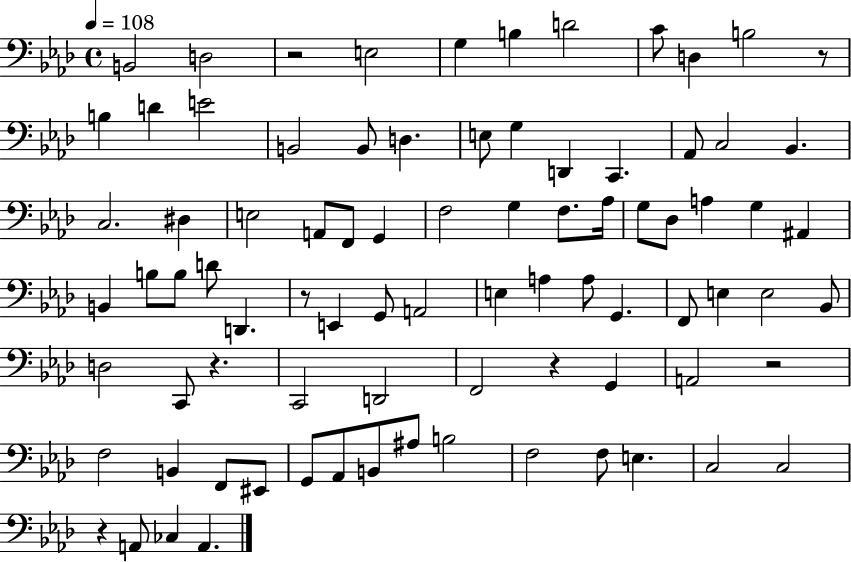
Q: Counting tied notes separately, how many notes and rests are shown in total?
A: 84